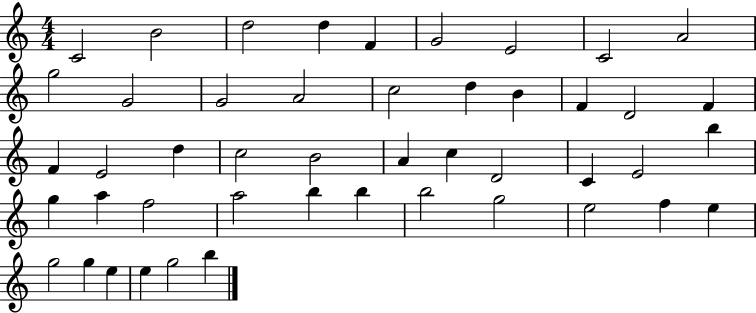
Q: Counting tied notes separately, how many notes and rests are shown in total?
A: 47